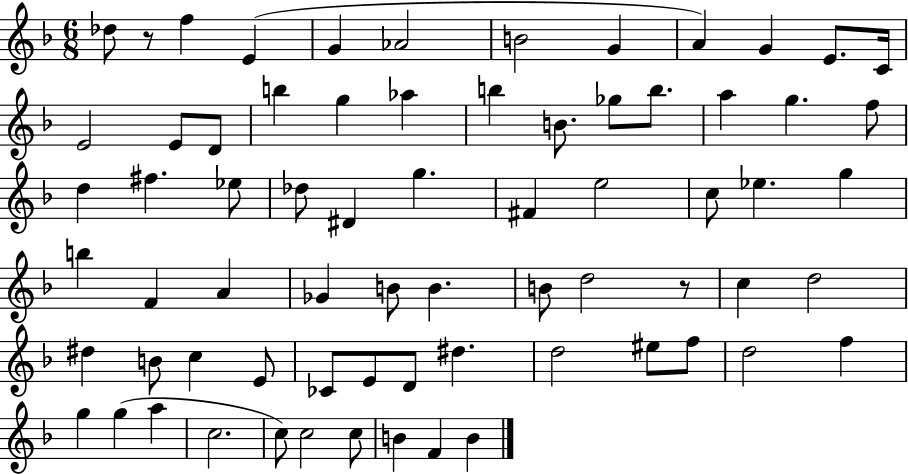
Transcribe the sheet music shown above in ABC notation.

X:1
T:
M:6/8
L:1/8
K:F
_d z f2 (E2 | G2 _A4 | =B4 G2 | A2) G2 E3/2 C/2 |
E4 E D | =b2 g2 _a2 | =b2 =B3/2 _g =b3/2 | a2 g3 f |
d2 ^f3 _e | _d ^D2 g3 | ^F2 e4 | c _e3 g2 |
=b2 F2 A2 | _G2 =B =B3 | =B d4 z | c2 d4 |
^d2 =B c2 E | _C E D ^d3 | d4 ^e f | d4 f2 |
g2 (g2 a2 | c6 | c) c4 c | =B2 F2 =B2 |]